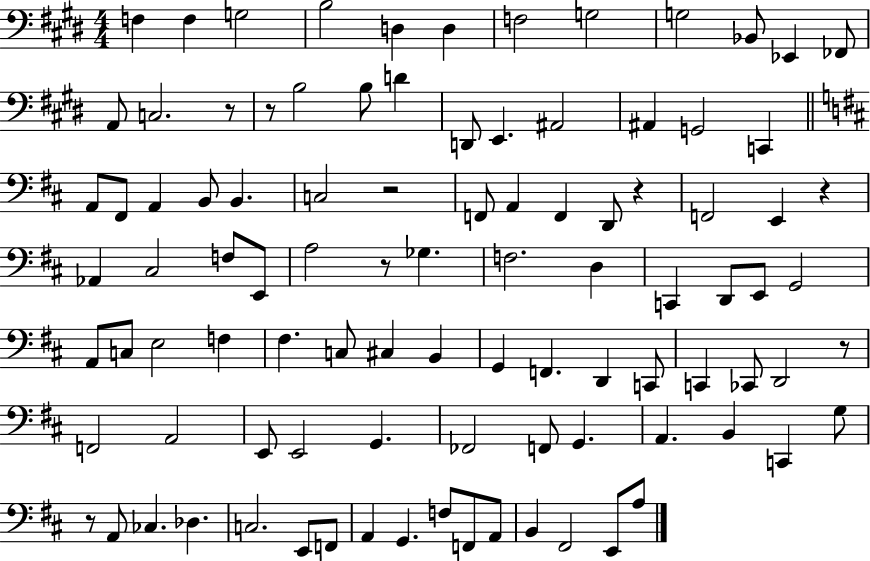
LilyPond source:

{
  \clef bass
  \numericTimeSignature
  \time 4/4
  \key e \major
  f4 f4 g2 | b2 d4 d4 | f2 g2 | g2 bes,8 ees,4 fes,8 | \break a,8 c2. r8 | r8 b2 b8 d'4 | d,8 e,4. ais,2 | ais,4 g,2 c,4 | \break \bar "||" \break \key d \major a,8 fis,8 a,4 b,8 b,4. | c2 r2 | f,8 a,4 f,4 d,8 r4 | f,2 e,4 r4 | \break aes,4 cis2 f8 e,8 | a2 r8 ges4. | f2. d4 | c,4 d,8 e,8 g,2 | \break a,8 c8 e2 f4 | fis4. c8 cis4 b,4 | g,4 f,4. d,4 c,8 | c,4 ces,8 d,2 r8 | \break f,2 a,2 | e,8 e,2 g,4. | fes,2 f,8 g,4. | a,4. b,4 c,4 g8 | \break r8 a,8 ces4. des4. | c2. e,8 f,8 | a,4 g,4. f8 f,8 a,8 | b,4 fis,2 e,8 a8 | \break \bar "|."
}